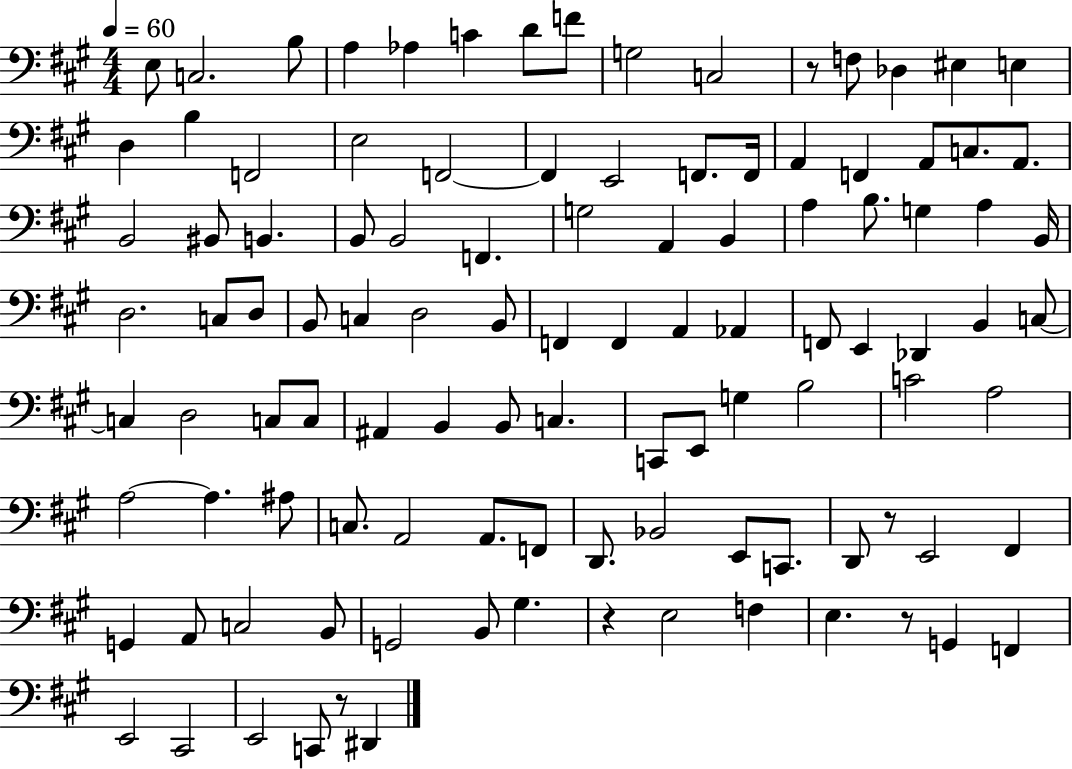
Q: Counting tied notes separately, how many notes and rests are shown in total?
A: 108